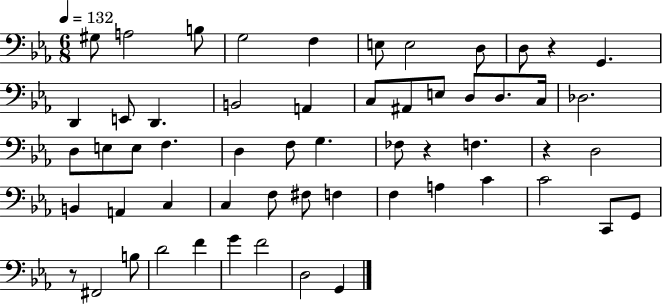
G#3/e A3/h B3/e G3/h F3/q E3/e E3/h D3/e D3/e R/q G2/q. D2/q E2/e D2/q. B2/h A2/q C3/e A#2/e E3/e D3/e D3/e. C3/s Db3/h. D3/e E3/e E3/e F3/q. D3/q F3/e G3/q. Fb3/e R/q F3/q. R/q D3/h B2/q A2/q C3/q C3/q F3/e F#3/e F3/q F3/q A3/q C4/q C4/h C2/e G2/e R/e F#2/h B3/e D4/h F4/q G4/q F4/h D3/h G2/q